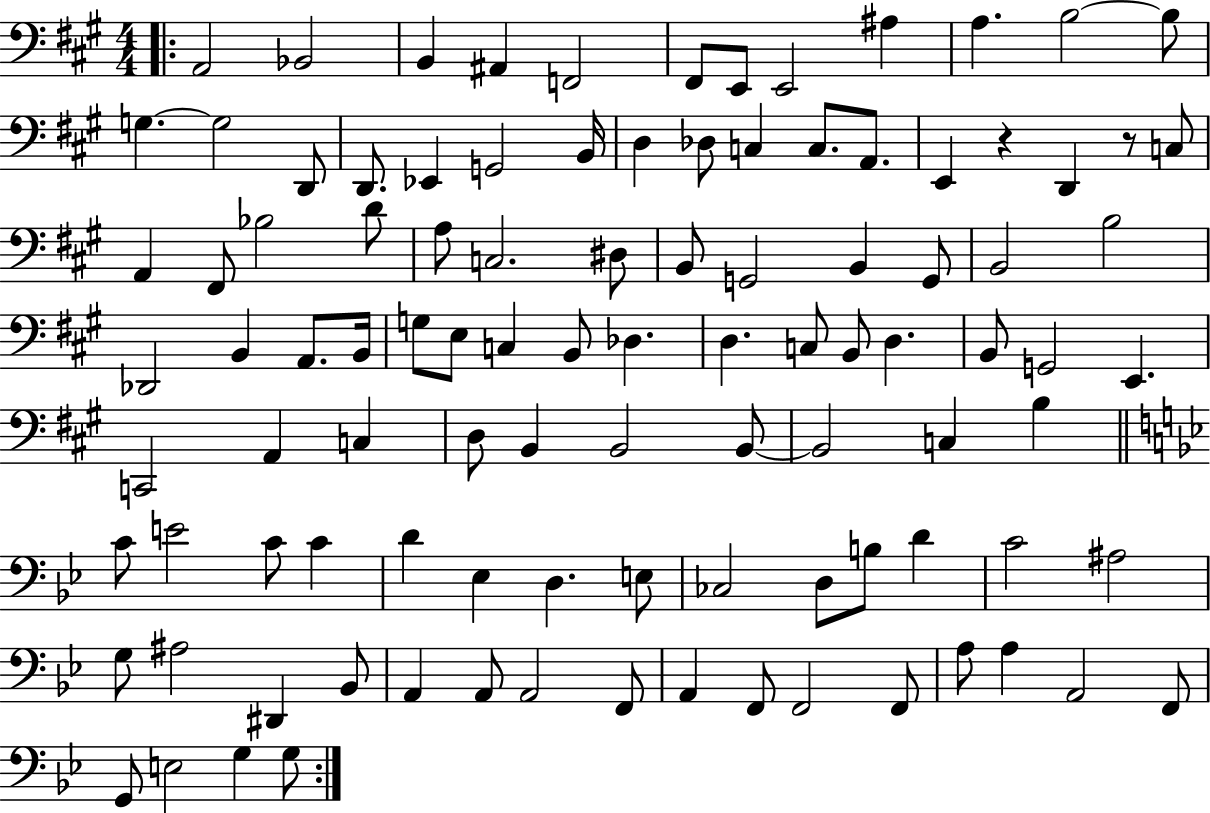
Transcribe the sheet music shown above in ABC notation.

X:1
T:
M:4/4
L:1/8
K:A clef=bass
|: A,,4 _B,,4 | B,,2 ^A,,2 =F,,4 | F,, E,, E,,4 ^A,2 | A,3 B,4- B, |
=G,3- =G,4 D,, | D,,3/2 _E,,2 =G,,4 B,,/2 | D,2 _D, =C,2 =C,3/2 A,,3/2 | E,,2 z2 D,,2 z =C, |
A,,2 F,, _B,4 D | A, =C,6 ^D, | B,, =G,,4 B,,2 =G,, | B,,4 B,4 |
_D,,4 B,,2 A,,3/2 B,,/2 | =G, E, =C,2 B,, _D,3 | D,3 =C, B,, D,3 | B,, =G,,4 E,,3 |
=C,,4 A,,2 =C,2 | D, B,,2 B,,4 B,,- | B,,4 =C,2 B,2 ||
K:Bb clef=bass
C =E4 C C2 | D2 E,2 D,3 =E, | _C,4 D, =B, D2 | C4 ^A,4 |
G, ^A,4 ^D,,2 B,, | A,,2 A,, A,,4 F,, | A,,2 F,, F,,4 F,, | A, A,2 A,,4 F,, |
G,, =E,4 G,2 G, :|